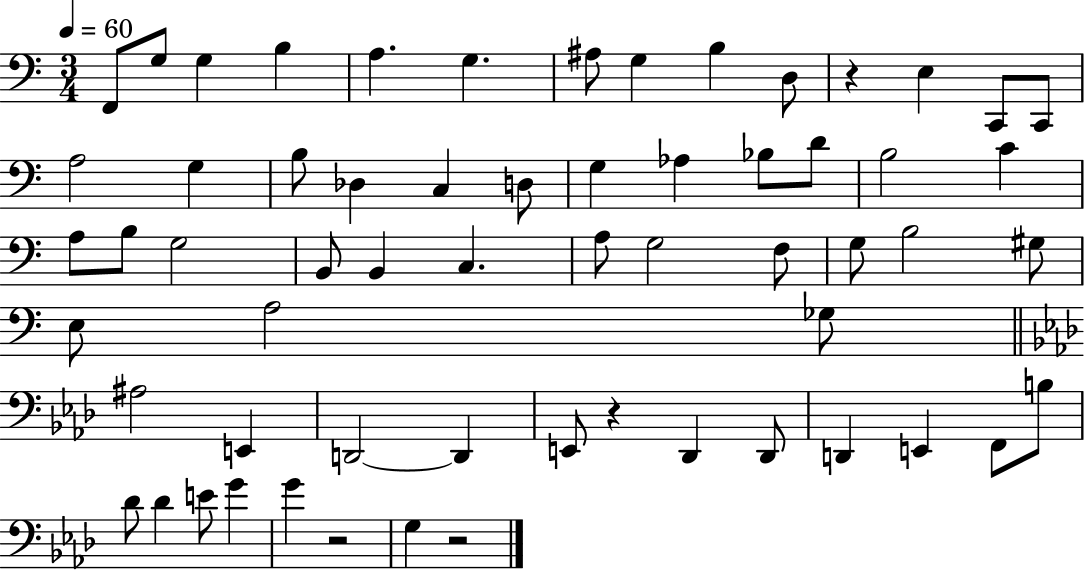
X:1
T:
M:3/4
L:1/8
Q:1/4=60
K:C clef=bass
F,, G, G,2 B,2 | A,3 G,3 | ^A, G,2 B,2 D, | z2 E,2 C,, C,, |
A,4 G,2 | B, _D,2 C,2 =D, | G,2 _A,2 _B, D | B,4 C2 |
A, B, G,4 | B,, B,,2 C,3 | A, G,4 F, | G, B,4 ^G, |
E, A,4 _G, ||
K:Ab clef=bass
^A,4 =E,,2 | =D,,4- =D,,2 | =E,, z2 D,,2 D,, | =D,,2 =E,,2 F,, =B, |
D D2 =E G2 | G2 z4 | G,2 z4 |]